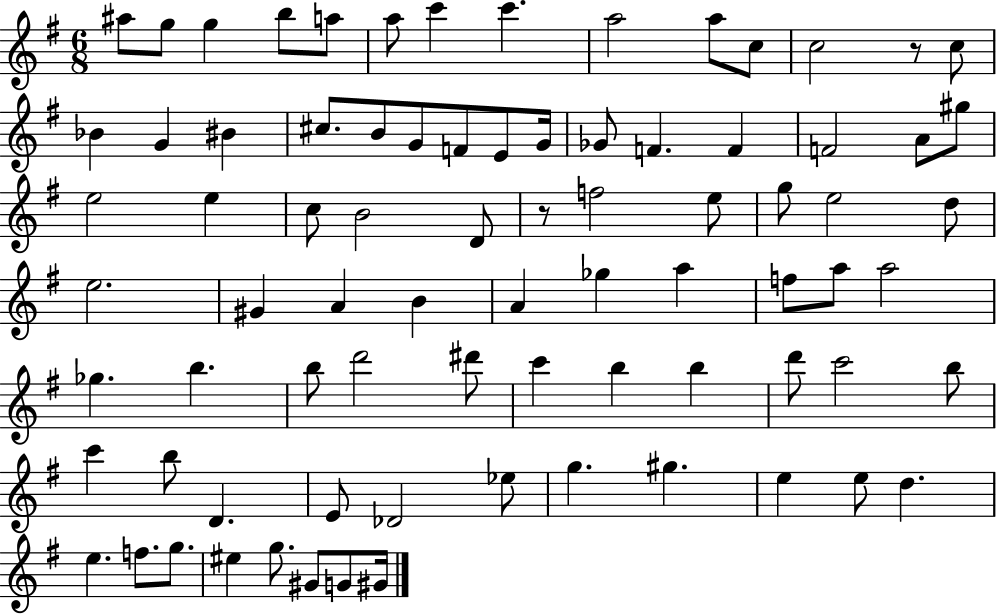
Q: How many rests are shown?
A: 2